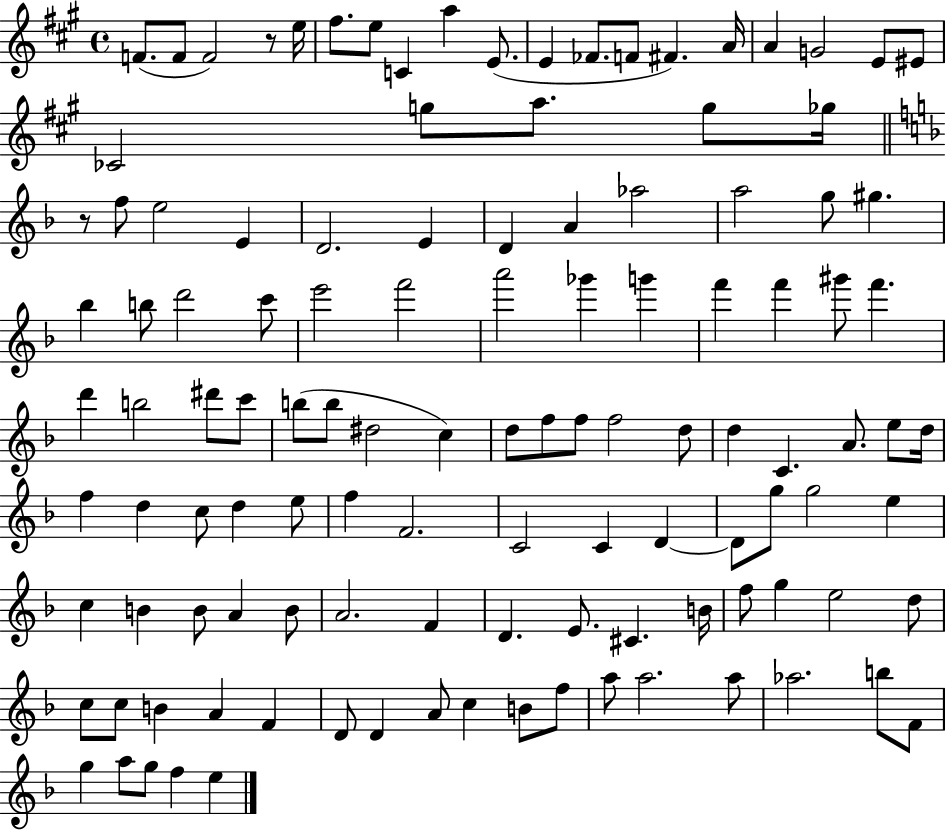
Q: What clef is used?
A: treble